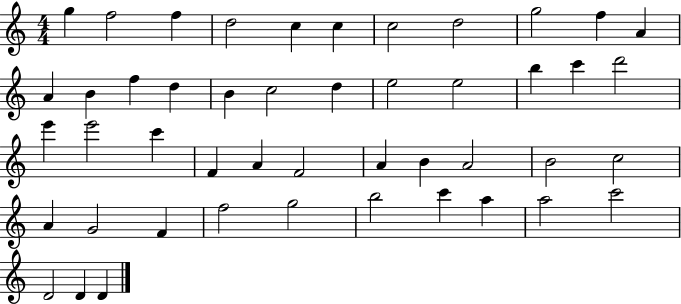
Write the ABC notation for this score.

X:1
T:
M:4/4
L:1/8
K:C
g2 f4 f2 | d4 c2 c2 | c4 d4 | g4 f2 A2 |
A2 B2 f2 d2 | B2 c4 d2 | e4 e4 | b2 c'2 d'4 |
e'2 e'4 c'2 | F2 A2 F4 | A2 B2 A4 | B4 c4 |
A2 G4 F2 | f4 g4 | b4 c'2 a2 | a4 c'4 |
D4 D2 D2 |]